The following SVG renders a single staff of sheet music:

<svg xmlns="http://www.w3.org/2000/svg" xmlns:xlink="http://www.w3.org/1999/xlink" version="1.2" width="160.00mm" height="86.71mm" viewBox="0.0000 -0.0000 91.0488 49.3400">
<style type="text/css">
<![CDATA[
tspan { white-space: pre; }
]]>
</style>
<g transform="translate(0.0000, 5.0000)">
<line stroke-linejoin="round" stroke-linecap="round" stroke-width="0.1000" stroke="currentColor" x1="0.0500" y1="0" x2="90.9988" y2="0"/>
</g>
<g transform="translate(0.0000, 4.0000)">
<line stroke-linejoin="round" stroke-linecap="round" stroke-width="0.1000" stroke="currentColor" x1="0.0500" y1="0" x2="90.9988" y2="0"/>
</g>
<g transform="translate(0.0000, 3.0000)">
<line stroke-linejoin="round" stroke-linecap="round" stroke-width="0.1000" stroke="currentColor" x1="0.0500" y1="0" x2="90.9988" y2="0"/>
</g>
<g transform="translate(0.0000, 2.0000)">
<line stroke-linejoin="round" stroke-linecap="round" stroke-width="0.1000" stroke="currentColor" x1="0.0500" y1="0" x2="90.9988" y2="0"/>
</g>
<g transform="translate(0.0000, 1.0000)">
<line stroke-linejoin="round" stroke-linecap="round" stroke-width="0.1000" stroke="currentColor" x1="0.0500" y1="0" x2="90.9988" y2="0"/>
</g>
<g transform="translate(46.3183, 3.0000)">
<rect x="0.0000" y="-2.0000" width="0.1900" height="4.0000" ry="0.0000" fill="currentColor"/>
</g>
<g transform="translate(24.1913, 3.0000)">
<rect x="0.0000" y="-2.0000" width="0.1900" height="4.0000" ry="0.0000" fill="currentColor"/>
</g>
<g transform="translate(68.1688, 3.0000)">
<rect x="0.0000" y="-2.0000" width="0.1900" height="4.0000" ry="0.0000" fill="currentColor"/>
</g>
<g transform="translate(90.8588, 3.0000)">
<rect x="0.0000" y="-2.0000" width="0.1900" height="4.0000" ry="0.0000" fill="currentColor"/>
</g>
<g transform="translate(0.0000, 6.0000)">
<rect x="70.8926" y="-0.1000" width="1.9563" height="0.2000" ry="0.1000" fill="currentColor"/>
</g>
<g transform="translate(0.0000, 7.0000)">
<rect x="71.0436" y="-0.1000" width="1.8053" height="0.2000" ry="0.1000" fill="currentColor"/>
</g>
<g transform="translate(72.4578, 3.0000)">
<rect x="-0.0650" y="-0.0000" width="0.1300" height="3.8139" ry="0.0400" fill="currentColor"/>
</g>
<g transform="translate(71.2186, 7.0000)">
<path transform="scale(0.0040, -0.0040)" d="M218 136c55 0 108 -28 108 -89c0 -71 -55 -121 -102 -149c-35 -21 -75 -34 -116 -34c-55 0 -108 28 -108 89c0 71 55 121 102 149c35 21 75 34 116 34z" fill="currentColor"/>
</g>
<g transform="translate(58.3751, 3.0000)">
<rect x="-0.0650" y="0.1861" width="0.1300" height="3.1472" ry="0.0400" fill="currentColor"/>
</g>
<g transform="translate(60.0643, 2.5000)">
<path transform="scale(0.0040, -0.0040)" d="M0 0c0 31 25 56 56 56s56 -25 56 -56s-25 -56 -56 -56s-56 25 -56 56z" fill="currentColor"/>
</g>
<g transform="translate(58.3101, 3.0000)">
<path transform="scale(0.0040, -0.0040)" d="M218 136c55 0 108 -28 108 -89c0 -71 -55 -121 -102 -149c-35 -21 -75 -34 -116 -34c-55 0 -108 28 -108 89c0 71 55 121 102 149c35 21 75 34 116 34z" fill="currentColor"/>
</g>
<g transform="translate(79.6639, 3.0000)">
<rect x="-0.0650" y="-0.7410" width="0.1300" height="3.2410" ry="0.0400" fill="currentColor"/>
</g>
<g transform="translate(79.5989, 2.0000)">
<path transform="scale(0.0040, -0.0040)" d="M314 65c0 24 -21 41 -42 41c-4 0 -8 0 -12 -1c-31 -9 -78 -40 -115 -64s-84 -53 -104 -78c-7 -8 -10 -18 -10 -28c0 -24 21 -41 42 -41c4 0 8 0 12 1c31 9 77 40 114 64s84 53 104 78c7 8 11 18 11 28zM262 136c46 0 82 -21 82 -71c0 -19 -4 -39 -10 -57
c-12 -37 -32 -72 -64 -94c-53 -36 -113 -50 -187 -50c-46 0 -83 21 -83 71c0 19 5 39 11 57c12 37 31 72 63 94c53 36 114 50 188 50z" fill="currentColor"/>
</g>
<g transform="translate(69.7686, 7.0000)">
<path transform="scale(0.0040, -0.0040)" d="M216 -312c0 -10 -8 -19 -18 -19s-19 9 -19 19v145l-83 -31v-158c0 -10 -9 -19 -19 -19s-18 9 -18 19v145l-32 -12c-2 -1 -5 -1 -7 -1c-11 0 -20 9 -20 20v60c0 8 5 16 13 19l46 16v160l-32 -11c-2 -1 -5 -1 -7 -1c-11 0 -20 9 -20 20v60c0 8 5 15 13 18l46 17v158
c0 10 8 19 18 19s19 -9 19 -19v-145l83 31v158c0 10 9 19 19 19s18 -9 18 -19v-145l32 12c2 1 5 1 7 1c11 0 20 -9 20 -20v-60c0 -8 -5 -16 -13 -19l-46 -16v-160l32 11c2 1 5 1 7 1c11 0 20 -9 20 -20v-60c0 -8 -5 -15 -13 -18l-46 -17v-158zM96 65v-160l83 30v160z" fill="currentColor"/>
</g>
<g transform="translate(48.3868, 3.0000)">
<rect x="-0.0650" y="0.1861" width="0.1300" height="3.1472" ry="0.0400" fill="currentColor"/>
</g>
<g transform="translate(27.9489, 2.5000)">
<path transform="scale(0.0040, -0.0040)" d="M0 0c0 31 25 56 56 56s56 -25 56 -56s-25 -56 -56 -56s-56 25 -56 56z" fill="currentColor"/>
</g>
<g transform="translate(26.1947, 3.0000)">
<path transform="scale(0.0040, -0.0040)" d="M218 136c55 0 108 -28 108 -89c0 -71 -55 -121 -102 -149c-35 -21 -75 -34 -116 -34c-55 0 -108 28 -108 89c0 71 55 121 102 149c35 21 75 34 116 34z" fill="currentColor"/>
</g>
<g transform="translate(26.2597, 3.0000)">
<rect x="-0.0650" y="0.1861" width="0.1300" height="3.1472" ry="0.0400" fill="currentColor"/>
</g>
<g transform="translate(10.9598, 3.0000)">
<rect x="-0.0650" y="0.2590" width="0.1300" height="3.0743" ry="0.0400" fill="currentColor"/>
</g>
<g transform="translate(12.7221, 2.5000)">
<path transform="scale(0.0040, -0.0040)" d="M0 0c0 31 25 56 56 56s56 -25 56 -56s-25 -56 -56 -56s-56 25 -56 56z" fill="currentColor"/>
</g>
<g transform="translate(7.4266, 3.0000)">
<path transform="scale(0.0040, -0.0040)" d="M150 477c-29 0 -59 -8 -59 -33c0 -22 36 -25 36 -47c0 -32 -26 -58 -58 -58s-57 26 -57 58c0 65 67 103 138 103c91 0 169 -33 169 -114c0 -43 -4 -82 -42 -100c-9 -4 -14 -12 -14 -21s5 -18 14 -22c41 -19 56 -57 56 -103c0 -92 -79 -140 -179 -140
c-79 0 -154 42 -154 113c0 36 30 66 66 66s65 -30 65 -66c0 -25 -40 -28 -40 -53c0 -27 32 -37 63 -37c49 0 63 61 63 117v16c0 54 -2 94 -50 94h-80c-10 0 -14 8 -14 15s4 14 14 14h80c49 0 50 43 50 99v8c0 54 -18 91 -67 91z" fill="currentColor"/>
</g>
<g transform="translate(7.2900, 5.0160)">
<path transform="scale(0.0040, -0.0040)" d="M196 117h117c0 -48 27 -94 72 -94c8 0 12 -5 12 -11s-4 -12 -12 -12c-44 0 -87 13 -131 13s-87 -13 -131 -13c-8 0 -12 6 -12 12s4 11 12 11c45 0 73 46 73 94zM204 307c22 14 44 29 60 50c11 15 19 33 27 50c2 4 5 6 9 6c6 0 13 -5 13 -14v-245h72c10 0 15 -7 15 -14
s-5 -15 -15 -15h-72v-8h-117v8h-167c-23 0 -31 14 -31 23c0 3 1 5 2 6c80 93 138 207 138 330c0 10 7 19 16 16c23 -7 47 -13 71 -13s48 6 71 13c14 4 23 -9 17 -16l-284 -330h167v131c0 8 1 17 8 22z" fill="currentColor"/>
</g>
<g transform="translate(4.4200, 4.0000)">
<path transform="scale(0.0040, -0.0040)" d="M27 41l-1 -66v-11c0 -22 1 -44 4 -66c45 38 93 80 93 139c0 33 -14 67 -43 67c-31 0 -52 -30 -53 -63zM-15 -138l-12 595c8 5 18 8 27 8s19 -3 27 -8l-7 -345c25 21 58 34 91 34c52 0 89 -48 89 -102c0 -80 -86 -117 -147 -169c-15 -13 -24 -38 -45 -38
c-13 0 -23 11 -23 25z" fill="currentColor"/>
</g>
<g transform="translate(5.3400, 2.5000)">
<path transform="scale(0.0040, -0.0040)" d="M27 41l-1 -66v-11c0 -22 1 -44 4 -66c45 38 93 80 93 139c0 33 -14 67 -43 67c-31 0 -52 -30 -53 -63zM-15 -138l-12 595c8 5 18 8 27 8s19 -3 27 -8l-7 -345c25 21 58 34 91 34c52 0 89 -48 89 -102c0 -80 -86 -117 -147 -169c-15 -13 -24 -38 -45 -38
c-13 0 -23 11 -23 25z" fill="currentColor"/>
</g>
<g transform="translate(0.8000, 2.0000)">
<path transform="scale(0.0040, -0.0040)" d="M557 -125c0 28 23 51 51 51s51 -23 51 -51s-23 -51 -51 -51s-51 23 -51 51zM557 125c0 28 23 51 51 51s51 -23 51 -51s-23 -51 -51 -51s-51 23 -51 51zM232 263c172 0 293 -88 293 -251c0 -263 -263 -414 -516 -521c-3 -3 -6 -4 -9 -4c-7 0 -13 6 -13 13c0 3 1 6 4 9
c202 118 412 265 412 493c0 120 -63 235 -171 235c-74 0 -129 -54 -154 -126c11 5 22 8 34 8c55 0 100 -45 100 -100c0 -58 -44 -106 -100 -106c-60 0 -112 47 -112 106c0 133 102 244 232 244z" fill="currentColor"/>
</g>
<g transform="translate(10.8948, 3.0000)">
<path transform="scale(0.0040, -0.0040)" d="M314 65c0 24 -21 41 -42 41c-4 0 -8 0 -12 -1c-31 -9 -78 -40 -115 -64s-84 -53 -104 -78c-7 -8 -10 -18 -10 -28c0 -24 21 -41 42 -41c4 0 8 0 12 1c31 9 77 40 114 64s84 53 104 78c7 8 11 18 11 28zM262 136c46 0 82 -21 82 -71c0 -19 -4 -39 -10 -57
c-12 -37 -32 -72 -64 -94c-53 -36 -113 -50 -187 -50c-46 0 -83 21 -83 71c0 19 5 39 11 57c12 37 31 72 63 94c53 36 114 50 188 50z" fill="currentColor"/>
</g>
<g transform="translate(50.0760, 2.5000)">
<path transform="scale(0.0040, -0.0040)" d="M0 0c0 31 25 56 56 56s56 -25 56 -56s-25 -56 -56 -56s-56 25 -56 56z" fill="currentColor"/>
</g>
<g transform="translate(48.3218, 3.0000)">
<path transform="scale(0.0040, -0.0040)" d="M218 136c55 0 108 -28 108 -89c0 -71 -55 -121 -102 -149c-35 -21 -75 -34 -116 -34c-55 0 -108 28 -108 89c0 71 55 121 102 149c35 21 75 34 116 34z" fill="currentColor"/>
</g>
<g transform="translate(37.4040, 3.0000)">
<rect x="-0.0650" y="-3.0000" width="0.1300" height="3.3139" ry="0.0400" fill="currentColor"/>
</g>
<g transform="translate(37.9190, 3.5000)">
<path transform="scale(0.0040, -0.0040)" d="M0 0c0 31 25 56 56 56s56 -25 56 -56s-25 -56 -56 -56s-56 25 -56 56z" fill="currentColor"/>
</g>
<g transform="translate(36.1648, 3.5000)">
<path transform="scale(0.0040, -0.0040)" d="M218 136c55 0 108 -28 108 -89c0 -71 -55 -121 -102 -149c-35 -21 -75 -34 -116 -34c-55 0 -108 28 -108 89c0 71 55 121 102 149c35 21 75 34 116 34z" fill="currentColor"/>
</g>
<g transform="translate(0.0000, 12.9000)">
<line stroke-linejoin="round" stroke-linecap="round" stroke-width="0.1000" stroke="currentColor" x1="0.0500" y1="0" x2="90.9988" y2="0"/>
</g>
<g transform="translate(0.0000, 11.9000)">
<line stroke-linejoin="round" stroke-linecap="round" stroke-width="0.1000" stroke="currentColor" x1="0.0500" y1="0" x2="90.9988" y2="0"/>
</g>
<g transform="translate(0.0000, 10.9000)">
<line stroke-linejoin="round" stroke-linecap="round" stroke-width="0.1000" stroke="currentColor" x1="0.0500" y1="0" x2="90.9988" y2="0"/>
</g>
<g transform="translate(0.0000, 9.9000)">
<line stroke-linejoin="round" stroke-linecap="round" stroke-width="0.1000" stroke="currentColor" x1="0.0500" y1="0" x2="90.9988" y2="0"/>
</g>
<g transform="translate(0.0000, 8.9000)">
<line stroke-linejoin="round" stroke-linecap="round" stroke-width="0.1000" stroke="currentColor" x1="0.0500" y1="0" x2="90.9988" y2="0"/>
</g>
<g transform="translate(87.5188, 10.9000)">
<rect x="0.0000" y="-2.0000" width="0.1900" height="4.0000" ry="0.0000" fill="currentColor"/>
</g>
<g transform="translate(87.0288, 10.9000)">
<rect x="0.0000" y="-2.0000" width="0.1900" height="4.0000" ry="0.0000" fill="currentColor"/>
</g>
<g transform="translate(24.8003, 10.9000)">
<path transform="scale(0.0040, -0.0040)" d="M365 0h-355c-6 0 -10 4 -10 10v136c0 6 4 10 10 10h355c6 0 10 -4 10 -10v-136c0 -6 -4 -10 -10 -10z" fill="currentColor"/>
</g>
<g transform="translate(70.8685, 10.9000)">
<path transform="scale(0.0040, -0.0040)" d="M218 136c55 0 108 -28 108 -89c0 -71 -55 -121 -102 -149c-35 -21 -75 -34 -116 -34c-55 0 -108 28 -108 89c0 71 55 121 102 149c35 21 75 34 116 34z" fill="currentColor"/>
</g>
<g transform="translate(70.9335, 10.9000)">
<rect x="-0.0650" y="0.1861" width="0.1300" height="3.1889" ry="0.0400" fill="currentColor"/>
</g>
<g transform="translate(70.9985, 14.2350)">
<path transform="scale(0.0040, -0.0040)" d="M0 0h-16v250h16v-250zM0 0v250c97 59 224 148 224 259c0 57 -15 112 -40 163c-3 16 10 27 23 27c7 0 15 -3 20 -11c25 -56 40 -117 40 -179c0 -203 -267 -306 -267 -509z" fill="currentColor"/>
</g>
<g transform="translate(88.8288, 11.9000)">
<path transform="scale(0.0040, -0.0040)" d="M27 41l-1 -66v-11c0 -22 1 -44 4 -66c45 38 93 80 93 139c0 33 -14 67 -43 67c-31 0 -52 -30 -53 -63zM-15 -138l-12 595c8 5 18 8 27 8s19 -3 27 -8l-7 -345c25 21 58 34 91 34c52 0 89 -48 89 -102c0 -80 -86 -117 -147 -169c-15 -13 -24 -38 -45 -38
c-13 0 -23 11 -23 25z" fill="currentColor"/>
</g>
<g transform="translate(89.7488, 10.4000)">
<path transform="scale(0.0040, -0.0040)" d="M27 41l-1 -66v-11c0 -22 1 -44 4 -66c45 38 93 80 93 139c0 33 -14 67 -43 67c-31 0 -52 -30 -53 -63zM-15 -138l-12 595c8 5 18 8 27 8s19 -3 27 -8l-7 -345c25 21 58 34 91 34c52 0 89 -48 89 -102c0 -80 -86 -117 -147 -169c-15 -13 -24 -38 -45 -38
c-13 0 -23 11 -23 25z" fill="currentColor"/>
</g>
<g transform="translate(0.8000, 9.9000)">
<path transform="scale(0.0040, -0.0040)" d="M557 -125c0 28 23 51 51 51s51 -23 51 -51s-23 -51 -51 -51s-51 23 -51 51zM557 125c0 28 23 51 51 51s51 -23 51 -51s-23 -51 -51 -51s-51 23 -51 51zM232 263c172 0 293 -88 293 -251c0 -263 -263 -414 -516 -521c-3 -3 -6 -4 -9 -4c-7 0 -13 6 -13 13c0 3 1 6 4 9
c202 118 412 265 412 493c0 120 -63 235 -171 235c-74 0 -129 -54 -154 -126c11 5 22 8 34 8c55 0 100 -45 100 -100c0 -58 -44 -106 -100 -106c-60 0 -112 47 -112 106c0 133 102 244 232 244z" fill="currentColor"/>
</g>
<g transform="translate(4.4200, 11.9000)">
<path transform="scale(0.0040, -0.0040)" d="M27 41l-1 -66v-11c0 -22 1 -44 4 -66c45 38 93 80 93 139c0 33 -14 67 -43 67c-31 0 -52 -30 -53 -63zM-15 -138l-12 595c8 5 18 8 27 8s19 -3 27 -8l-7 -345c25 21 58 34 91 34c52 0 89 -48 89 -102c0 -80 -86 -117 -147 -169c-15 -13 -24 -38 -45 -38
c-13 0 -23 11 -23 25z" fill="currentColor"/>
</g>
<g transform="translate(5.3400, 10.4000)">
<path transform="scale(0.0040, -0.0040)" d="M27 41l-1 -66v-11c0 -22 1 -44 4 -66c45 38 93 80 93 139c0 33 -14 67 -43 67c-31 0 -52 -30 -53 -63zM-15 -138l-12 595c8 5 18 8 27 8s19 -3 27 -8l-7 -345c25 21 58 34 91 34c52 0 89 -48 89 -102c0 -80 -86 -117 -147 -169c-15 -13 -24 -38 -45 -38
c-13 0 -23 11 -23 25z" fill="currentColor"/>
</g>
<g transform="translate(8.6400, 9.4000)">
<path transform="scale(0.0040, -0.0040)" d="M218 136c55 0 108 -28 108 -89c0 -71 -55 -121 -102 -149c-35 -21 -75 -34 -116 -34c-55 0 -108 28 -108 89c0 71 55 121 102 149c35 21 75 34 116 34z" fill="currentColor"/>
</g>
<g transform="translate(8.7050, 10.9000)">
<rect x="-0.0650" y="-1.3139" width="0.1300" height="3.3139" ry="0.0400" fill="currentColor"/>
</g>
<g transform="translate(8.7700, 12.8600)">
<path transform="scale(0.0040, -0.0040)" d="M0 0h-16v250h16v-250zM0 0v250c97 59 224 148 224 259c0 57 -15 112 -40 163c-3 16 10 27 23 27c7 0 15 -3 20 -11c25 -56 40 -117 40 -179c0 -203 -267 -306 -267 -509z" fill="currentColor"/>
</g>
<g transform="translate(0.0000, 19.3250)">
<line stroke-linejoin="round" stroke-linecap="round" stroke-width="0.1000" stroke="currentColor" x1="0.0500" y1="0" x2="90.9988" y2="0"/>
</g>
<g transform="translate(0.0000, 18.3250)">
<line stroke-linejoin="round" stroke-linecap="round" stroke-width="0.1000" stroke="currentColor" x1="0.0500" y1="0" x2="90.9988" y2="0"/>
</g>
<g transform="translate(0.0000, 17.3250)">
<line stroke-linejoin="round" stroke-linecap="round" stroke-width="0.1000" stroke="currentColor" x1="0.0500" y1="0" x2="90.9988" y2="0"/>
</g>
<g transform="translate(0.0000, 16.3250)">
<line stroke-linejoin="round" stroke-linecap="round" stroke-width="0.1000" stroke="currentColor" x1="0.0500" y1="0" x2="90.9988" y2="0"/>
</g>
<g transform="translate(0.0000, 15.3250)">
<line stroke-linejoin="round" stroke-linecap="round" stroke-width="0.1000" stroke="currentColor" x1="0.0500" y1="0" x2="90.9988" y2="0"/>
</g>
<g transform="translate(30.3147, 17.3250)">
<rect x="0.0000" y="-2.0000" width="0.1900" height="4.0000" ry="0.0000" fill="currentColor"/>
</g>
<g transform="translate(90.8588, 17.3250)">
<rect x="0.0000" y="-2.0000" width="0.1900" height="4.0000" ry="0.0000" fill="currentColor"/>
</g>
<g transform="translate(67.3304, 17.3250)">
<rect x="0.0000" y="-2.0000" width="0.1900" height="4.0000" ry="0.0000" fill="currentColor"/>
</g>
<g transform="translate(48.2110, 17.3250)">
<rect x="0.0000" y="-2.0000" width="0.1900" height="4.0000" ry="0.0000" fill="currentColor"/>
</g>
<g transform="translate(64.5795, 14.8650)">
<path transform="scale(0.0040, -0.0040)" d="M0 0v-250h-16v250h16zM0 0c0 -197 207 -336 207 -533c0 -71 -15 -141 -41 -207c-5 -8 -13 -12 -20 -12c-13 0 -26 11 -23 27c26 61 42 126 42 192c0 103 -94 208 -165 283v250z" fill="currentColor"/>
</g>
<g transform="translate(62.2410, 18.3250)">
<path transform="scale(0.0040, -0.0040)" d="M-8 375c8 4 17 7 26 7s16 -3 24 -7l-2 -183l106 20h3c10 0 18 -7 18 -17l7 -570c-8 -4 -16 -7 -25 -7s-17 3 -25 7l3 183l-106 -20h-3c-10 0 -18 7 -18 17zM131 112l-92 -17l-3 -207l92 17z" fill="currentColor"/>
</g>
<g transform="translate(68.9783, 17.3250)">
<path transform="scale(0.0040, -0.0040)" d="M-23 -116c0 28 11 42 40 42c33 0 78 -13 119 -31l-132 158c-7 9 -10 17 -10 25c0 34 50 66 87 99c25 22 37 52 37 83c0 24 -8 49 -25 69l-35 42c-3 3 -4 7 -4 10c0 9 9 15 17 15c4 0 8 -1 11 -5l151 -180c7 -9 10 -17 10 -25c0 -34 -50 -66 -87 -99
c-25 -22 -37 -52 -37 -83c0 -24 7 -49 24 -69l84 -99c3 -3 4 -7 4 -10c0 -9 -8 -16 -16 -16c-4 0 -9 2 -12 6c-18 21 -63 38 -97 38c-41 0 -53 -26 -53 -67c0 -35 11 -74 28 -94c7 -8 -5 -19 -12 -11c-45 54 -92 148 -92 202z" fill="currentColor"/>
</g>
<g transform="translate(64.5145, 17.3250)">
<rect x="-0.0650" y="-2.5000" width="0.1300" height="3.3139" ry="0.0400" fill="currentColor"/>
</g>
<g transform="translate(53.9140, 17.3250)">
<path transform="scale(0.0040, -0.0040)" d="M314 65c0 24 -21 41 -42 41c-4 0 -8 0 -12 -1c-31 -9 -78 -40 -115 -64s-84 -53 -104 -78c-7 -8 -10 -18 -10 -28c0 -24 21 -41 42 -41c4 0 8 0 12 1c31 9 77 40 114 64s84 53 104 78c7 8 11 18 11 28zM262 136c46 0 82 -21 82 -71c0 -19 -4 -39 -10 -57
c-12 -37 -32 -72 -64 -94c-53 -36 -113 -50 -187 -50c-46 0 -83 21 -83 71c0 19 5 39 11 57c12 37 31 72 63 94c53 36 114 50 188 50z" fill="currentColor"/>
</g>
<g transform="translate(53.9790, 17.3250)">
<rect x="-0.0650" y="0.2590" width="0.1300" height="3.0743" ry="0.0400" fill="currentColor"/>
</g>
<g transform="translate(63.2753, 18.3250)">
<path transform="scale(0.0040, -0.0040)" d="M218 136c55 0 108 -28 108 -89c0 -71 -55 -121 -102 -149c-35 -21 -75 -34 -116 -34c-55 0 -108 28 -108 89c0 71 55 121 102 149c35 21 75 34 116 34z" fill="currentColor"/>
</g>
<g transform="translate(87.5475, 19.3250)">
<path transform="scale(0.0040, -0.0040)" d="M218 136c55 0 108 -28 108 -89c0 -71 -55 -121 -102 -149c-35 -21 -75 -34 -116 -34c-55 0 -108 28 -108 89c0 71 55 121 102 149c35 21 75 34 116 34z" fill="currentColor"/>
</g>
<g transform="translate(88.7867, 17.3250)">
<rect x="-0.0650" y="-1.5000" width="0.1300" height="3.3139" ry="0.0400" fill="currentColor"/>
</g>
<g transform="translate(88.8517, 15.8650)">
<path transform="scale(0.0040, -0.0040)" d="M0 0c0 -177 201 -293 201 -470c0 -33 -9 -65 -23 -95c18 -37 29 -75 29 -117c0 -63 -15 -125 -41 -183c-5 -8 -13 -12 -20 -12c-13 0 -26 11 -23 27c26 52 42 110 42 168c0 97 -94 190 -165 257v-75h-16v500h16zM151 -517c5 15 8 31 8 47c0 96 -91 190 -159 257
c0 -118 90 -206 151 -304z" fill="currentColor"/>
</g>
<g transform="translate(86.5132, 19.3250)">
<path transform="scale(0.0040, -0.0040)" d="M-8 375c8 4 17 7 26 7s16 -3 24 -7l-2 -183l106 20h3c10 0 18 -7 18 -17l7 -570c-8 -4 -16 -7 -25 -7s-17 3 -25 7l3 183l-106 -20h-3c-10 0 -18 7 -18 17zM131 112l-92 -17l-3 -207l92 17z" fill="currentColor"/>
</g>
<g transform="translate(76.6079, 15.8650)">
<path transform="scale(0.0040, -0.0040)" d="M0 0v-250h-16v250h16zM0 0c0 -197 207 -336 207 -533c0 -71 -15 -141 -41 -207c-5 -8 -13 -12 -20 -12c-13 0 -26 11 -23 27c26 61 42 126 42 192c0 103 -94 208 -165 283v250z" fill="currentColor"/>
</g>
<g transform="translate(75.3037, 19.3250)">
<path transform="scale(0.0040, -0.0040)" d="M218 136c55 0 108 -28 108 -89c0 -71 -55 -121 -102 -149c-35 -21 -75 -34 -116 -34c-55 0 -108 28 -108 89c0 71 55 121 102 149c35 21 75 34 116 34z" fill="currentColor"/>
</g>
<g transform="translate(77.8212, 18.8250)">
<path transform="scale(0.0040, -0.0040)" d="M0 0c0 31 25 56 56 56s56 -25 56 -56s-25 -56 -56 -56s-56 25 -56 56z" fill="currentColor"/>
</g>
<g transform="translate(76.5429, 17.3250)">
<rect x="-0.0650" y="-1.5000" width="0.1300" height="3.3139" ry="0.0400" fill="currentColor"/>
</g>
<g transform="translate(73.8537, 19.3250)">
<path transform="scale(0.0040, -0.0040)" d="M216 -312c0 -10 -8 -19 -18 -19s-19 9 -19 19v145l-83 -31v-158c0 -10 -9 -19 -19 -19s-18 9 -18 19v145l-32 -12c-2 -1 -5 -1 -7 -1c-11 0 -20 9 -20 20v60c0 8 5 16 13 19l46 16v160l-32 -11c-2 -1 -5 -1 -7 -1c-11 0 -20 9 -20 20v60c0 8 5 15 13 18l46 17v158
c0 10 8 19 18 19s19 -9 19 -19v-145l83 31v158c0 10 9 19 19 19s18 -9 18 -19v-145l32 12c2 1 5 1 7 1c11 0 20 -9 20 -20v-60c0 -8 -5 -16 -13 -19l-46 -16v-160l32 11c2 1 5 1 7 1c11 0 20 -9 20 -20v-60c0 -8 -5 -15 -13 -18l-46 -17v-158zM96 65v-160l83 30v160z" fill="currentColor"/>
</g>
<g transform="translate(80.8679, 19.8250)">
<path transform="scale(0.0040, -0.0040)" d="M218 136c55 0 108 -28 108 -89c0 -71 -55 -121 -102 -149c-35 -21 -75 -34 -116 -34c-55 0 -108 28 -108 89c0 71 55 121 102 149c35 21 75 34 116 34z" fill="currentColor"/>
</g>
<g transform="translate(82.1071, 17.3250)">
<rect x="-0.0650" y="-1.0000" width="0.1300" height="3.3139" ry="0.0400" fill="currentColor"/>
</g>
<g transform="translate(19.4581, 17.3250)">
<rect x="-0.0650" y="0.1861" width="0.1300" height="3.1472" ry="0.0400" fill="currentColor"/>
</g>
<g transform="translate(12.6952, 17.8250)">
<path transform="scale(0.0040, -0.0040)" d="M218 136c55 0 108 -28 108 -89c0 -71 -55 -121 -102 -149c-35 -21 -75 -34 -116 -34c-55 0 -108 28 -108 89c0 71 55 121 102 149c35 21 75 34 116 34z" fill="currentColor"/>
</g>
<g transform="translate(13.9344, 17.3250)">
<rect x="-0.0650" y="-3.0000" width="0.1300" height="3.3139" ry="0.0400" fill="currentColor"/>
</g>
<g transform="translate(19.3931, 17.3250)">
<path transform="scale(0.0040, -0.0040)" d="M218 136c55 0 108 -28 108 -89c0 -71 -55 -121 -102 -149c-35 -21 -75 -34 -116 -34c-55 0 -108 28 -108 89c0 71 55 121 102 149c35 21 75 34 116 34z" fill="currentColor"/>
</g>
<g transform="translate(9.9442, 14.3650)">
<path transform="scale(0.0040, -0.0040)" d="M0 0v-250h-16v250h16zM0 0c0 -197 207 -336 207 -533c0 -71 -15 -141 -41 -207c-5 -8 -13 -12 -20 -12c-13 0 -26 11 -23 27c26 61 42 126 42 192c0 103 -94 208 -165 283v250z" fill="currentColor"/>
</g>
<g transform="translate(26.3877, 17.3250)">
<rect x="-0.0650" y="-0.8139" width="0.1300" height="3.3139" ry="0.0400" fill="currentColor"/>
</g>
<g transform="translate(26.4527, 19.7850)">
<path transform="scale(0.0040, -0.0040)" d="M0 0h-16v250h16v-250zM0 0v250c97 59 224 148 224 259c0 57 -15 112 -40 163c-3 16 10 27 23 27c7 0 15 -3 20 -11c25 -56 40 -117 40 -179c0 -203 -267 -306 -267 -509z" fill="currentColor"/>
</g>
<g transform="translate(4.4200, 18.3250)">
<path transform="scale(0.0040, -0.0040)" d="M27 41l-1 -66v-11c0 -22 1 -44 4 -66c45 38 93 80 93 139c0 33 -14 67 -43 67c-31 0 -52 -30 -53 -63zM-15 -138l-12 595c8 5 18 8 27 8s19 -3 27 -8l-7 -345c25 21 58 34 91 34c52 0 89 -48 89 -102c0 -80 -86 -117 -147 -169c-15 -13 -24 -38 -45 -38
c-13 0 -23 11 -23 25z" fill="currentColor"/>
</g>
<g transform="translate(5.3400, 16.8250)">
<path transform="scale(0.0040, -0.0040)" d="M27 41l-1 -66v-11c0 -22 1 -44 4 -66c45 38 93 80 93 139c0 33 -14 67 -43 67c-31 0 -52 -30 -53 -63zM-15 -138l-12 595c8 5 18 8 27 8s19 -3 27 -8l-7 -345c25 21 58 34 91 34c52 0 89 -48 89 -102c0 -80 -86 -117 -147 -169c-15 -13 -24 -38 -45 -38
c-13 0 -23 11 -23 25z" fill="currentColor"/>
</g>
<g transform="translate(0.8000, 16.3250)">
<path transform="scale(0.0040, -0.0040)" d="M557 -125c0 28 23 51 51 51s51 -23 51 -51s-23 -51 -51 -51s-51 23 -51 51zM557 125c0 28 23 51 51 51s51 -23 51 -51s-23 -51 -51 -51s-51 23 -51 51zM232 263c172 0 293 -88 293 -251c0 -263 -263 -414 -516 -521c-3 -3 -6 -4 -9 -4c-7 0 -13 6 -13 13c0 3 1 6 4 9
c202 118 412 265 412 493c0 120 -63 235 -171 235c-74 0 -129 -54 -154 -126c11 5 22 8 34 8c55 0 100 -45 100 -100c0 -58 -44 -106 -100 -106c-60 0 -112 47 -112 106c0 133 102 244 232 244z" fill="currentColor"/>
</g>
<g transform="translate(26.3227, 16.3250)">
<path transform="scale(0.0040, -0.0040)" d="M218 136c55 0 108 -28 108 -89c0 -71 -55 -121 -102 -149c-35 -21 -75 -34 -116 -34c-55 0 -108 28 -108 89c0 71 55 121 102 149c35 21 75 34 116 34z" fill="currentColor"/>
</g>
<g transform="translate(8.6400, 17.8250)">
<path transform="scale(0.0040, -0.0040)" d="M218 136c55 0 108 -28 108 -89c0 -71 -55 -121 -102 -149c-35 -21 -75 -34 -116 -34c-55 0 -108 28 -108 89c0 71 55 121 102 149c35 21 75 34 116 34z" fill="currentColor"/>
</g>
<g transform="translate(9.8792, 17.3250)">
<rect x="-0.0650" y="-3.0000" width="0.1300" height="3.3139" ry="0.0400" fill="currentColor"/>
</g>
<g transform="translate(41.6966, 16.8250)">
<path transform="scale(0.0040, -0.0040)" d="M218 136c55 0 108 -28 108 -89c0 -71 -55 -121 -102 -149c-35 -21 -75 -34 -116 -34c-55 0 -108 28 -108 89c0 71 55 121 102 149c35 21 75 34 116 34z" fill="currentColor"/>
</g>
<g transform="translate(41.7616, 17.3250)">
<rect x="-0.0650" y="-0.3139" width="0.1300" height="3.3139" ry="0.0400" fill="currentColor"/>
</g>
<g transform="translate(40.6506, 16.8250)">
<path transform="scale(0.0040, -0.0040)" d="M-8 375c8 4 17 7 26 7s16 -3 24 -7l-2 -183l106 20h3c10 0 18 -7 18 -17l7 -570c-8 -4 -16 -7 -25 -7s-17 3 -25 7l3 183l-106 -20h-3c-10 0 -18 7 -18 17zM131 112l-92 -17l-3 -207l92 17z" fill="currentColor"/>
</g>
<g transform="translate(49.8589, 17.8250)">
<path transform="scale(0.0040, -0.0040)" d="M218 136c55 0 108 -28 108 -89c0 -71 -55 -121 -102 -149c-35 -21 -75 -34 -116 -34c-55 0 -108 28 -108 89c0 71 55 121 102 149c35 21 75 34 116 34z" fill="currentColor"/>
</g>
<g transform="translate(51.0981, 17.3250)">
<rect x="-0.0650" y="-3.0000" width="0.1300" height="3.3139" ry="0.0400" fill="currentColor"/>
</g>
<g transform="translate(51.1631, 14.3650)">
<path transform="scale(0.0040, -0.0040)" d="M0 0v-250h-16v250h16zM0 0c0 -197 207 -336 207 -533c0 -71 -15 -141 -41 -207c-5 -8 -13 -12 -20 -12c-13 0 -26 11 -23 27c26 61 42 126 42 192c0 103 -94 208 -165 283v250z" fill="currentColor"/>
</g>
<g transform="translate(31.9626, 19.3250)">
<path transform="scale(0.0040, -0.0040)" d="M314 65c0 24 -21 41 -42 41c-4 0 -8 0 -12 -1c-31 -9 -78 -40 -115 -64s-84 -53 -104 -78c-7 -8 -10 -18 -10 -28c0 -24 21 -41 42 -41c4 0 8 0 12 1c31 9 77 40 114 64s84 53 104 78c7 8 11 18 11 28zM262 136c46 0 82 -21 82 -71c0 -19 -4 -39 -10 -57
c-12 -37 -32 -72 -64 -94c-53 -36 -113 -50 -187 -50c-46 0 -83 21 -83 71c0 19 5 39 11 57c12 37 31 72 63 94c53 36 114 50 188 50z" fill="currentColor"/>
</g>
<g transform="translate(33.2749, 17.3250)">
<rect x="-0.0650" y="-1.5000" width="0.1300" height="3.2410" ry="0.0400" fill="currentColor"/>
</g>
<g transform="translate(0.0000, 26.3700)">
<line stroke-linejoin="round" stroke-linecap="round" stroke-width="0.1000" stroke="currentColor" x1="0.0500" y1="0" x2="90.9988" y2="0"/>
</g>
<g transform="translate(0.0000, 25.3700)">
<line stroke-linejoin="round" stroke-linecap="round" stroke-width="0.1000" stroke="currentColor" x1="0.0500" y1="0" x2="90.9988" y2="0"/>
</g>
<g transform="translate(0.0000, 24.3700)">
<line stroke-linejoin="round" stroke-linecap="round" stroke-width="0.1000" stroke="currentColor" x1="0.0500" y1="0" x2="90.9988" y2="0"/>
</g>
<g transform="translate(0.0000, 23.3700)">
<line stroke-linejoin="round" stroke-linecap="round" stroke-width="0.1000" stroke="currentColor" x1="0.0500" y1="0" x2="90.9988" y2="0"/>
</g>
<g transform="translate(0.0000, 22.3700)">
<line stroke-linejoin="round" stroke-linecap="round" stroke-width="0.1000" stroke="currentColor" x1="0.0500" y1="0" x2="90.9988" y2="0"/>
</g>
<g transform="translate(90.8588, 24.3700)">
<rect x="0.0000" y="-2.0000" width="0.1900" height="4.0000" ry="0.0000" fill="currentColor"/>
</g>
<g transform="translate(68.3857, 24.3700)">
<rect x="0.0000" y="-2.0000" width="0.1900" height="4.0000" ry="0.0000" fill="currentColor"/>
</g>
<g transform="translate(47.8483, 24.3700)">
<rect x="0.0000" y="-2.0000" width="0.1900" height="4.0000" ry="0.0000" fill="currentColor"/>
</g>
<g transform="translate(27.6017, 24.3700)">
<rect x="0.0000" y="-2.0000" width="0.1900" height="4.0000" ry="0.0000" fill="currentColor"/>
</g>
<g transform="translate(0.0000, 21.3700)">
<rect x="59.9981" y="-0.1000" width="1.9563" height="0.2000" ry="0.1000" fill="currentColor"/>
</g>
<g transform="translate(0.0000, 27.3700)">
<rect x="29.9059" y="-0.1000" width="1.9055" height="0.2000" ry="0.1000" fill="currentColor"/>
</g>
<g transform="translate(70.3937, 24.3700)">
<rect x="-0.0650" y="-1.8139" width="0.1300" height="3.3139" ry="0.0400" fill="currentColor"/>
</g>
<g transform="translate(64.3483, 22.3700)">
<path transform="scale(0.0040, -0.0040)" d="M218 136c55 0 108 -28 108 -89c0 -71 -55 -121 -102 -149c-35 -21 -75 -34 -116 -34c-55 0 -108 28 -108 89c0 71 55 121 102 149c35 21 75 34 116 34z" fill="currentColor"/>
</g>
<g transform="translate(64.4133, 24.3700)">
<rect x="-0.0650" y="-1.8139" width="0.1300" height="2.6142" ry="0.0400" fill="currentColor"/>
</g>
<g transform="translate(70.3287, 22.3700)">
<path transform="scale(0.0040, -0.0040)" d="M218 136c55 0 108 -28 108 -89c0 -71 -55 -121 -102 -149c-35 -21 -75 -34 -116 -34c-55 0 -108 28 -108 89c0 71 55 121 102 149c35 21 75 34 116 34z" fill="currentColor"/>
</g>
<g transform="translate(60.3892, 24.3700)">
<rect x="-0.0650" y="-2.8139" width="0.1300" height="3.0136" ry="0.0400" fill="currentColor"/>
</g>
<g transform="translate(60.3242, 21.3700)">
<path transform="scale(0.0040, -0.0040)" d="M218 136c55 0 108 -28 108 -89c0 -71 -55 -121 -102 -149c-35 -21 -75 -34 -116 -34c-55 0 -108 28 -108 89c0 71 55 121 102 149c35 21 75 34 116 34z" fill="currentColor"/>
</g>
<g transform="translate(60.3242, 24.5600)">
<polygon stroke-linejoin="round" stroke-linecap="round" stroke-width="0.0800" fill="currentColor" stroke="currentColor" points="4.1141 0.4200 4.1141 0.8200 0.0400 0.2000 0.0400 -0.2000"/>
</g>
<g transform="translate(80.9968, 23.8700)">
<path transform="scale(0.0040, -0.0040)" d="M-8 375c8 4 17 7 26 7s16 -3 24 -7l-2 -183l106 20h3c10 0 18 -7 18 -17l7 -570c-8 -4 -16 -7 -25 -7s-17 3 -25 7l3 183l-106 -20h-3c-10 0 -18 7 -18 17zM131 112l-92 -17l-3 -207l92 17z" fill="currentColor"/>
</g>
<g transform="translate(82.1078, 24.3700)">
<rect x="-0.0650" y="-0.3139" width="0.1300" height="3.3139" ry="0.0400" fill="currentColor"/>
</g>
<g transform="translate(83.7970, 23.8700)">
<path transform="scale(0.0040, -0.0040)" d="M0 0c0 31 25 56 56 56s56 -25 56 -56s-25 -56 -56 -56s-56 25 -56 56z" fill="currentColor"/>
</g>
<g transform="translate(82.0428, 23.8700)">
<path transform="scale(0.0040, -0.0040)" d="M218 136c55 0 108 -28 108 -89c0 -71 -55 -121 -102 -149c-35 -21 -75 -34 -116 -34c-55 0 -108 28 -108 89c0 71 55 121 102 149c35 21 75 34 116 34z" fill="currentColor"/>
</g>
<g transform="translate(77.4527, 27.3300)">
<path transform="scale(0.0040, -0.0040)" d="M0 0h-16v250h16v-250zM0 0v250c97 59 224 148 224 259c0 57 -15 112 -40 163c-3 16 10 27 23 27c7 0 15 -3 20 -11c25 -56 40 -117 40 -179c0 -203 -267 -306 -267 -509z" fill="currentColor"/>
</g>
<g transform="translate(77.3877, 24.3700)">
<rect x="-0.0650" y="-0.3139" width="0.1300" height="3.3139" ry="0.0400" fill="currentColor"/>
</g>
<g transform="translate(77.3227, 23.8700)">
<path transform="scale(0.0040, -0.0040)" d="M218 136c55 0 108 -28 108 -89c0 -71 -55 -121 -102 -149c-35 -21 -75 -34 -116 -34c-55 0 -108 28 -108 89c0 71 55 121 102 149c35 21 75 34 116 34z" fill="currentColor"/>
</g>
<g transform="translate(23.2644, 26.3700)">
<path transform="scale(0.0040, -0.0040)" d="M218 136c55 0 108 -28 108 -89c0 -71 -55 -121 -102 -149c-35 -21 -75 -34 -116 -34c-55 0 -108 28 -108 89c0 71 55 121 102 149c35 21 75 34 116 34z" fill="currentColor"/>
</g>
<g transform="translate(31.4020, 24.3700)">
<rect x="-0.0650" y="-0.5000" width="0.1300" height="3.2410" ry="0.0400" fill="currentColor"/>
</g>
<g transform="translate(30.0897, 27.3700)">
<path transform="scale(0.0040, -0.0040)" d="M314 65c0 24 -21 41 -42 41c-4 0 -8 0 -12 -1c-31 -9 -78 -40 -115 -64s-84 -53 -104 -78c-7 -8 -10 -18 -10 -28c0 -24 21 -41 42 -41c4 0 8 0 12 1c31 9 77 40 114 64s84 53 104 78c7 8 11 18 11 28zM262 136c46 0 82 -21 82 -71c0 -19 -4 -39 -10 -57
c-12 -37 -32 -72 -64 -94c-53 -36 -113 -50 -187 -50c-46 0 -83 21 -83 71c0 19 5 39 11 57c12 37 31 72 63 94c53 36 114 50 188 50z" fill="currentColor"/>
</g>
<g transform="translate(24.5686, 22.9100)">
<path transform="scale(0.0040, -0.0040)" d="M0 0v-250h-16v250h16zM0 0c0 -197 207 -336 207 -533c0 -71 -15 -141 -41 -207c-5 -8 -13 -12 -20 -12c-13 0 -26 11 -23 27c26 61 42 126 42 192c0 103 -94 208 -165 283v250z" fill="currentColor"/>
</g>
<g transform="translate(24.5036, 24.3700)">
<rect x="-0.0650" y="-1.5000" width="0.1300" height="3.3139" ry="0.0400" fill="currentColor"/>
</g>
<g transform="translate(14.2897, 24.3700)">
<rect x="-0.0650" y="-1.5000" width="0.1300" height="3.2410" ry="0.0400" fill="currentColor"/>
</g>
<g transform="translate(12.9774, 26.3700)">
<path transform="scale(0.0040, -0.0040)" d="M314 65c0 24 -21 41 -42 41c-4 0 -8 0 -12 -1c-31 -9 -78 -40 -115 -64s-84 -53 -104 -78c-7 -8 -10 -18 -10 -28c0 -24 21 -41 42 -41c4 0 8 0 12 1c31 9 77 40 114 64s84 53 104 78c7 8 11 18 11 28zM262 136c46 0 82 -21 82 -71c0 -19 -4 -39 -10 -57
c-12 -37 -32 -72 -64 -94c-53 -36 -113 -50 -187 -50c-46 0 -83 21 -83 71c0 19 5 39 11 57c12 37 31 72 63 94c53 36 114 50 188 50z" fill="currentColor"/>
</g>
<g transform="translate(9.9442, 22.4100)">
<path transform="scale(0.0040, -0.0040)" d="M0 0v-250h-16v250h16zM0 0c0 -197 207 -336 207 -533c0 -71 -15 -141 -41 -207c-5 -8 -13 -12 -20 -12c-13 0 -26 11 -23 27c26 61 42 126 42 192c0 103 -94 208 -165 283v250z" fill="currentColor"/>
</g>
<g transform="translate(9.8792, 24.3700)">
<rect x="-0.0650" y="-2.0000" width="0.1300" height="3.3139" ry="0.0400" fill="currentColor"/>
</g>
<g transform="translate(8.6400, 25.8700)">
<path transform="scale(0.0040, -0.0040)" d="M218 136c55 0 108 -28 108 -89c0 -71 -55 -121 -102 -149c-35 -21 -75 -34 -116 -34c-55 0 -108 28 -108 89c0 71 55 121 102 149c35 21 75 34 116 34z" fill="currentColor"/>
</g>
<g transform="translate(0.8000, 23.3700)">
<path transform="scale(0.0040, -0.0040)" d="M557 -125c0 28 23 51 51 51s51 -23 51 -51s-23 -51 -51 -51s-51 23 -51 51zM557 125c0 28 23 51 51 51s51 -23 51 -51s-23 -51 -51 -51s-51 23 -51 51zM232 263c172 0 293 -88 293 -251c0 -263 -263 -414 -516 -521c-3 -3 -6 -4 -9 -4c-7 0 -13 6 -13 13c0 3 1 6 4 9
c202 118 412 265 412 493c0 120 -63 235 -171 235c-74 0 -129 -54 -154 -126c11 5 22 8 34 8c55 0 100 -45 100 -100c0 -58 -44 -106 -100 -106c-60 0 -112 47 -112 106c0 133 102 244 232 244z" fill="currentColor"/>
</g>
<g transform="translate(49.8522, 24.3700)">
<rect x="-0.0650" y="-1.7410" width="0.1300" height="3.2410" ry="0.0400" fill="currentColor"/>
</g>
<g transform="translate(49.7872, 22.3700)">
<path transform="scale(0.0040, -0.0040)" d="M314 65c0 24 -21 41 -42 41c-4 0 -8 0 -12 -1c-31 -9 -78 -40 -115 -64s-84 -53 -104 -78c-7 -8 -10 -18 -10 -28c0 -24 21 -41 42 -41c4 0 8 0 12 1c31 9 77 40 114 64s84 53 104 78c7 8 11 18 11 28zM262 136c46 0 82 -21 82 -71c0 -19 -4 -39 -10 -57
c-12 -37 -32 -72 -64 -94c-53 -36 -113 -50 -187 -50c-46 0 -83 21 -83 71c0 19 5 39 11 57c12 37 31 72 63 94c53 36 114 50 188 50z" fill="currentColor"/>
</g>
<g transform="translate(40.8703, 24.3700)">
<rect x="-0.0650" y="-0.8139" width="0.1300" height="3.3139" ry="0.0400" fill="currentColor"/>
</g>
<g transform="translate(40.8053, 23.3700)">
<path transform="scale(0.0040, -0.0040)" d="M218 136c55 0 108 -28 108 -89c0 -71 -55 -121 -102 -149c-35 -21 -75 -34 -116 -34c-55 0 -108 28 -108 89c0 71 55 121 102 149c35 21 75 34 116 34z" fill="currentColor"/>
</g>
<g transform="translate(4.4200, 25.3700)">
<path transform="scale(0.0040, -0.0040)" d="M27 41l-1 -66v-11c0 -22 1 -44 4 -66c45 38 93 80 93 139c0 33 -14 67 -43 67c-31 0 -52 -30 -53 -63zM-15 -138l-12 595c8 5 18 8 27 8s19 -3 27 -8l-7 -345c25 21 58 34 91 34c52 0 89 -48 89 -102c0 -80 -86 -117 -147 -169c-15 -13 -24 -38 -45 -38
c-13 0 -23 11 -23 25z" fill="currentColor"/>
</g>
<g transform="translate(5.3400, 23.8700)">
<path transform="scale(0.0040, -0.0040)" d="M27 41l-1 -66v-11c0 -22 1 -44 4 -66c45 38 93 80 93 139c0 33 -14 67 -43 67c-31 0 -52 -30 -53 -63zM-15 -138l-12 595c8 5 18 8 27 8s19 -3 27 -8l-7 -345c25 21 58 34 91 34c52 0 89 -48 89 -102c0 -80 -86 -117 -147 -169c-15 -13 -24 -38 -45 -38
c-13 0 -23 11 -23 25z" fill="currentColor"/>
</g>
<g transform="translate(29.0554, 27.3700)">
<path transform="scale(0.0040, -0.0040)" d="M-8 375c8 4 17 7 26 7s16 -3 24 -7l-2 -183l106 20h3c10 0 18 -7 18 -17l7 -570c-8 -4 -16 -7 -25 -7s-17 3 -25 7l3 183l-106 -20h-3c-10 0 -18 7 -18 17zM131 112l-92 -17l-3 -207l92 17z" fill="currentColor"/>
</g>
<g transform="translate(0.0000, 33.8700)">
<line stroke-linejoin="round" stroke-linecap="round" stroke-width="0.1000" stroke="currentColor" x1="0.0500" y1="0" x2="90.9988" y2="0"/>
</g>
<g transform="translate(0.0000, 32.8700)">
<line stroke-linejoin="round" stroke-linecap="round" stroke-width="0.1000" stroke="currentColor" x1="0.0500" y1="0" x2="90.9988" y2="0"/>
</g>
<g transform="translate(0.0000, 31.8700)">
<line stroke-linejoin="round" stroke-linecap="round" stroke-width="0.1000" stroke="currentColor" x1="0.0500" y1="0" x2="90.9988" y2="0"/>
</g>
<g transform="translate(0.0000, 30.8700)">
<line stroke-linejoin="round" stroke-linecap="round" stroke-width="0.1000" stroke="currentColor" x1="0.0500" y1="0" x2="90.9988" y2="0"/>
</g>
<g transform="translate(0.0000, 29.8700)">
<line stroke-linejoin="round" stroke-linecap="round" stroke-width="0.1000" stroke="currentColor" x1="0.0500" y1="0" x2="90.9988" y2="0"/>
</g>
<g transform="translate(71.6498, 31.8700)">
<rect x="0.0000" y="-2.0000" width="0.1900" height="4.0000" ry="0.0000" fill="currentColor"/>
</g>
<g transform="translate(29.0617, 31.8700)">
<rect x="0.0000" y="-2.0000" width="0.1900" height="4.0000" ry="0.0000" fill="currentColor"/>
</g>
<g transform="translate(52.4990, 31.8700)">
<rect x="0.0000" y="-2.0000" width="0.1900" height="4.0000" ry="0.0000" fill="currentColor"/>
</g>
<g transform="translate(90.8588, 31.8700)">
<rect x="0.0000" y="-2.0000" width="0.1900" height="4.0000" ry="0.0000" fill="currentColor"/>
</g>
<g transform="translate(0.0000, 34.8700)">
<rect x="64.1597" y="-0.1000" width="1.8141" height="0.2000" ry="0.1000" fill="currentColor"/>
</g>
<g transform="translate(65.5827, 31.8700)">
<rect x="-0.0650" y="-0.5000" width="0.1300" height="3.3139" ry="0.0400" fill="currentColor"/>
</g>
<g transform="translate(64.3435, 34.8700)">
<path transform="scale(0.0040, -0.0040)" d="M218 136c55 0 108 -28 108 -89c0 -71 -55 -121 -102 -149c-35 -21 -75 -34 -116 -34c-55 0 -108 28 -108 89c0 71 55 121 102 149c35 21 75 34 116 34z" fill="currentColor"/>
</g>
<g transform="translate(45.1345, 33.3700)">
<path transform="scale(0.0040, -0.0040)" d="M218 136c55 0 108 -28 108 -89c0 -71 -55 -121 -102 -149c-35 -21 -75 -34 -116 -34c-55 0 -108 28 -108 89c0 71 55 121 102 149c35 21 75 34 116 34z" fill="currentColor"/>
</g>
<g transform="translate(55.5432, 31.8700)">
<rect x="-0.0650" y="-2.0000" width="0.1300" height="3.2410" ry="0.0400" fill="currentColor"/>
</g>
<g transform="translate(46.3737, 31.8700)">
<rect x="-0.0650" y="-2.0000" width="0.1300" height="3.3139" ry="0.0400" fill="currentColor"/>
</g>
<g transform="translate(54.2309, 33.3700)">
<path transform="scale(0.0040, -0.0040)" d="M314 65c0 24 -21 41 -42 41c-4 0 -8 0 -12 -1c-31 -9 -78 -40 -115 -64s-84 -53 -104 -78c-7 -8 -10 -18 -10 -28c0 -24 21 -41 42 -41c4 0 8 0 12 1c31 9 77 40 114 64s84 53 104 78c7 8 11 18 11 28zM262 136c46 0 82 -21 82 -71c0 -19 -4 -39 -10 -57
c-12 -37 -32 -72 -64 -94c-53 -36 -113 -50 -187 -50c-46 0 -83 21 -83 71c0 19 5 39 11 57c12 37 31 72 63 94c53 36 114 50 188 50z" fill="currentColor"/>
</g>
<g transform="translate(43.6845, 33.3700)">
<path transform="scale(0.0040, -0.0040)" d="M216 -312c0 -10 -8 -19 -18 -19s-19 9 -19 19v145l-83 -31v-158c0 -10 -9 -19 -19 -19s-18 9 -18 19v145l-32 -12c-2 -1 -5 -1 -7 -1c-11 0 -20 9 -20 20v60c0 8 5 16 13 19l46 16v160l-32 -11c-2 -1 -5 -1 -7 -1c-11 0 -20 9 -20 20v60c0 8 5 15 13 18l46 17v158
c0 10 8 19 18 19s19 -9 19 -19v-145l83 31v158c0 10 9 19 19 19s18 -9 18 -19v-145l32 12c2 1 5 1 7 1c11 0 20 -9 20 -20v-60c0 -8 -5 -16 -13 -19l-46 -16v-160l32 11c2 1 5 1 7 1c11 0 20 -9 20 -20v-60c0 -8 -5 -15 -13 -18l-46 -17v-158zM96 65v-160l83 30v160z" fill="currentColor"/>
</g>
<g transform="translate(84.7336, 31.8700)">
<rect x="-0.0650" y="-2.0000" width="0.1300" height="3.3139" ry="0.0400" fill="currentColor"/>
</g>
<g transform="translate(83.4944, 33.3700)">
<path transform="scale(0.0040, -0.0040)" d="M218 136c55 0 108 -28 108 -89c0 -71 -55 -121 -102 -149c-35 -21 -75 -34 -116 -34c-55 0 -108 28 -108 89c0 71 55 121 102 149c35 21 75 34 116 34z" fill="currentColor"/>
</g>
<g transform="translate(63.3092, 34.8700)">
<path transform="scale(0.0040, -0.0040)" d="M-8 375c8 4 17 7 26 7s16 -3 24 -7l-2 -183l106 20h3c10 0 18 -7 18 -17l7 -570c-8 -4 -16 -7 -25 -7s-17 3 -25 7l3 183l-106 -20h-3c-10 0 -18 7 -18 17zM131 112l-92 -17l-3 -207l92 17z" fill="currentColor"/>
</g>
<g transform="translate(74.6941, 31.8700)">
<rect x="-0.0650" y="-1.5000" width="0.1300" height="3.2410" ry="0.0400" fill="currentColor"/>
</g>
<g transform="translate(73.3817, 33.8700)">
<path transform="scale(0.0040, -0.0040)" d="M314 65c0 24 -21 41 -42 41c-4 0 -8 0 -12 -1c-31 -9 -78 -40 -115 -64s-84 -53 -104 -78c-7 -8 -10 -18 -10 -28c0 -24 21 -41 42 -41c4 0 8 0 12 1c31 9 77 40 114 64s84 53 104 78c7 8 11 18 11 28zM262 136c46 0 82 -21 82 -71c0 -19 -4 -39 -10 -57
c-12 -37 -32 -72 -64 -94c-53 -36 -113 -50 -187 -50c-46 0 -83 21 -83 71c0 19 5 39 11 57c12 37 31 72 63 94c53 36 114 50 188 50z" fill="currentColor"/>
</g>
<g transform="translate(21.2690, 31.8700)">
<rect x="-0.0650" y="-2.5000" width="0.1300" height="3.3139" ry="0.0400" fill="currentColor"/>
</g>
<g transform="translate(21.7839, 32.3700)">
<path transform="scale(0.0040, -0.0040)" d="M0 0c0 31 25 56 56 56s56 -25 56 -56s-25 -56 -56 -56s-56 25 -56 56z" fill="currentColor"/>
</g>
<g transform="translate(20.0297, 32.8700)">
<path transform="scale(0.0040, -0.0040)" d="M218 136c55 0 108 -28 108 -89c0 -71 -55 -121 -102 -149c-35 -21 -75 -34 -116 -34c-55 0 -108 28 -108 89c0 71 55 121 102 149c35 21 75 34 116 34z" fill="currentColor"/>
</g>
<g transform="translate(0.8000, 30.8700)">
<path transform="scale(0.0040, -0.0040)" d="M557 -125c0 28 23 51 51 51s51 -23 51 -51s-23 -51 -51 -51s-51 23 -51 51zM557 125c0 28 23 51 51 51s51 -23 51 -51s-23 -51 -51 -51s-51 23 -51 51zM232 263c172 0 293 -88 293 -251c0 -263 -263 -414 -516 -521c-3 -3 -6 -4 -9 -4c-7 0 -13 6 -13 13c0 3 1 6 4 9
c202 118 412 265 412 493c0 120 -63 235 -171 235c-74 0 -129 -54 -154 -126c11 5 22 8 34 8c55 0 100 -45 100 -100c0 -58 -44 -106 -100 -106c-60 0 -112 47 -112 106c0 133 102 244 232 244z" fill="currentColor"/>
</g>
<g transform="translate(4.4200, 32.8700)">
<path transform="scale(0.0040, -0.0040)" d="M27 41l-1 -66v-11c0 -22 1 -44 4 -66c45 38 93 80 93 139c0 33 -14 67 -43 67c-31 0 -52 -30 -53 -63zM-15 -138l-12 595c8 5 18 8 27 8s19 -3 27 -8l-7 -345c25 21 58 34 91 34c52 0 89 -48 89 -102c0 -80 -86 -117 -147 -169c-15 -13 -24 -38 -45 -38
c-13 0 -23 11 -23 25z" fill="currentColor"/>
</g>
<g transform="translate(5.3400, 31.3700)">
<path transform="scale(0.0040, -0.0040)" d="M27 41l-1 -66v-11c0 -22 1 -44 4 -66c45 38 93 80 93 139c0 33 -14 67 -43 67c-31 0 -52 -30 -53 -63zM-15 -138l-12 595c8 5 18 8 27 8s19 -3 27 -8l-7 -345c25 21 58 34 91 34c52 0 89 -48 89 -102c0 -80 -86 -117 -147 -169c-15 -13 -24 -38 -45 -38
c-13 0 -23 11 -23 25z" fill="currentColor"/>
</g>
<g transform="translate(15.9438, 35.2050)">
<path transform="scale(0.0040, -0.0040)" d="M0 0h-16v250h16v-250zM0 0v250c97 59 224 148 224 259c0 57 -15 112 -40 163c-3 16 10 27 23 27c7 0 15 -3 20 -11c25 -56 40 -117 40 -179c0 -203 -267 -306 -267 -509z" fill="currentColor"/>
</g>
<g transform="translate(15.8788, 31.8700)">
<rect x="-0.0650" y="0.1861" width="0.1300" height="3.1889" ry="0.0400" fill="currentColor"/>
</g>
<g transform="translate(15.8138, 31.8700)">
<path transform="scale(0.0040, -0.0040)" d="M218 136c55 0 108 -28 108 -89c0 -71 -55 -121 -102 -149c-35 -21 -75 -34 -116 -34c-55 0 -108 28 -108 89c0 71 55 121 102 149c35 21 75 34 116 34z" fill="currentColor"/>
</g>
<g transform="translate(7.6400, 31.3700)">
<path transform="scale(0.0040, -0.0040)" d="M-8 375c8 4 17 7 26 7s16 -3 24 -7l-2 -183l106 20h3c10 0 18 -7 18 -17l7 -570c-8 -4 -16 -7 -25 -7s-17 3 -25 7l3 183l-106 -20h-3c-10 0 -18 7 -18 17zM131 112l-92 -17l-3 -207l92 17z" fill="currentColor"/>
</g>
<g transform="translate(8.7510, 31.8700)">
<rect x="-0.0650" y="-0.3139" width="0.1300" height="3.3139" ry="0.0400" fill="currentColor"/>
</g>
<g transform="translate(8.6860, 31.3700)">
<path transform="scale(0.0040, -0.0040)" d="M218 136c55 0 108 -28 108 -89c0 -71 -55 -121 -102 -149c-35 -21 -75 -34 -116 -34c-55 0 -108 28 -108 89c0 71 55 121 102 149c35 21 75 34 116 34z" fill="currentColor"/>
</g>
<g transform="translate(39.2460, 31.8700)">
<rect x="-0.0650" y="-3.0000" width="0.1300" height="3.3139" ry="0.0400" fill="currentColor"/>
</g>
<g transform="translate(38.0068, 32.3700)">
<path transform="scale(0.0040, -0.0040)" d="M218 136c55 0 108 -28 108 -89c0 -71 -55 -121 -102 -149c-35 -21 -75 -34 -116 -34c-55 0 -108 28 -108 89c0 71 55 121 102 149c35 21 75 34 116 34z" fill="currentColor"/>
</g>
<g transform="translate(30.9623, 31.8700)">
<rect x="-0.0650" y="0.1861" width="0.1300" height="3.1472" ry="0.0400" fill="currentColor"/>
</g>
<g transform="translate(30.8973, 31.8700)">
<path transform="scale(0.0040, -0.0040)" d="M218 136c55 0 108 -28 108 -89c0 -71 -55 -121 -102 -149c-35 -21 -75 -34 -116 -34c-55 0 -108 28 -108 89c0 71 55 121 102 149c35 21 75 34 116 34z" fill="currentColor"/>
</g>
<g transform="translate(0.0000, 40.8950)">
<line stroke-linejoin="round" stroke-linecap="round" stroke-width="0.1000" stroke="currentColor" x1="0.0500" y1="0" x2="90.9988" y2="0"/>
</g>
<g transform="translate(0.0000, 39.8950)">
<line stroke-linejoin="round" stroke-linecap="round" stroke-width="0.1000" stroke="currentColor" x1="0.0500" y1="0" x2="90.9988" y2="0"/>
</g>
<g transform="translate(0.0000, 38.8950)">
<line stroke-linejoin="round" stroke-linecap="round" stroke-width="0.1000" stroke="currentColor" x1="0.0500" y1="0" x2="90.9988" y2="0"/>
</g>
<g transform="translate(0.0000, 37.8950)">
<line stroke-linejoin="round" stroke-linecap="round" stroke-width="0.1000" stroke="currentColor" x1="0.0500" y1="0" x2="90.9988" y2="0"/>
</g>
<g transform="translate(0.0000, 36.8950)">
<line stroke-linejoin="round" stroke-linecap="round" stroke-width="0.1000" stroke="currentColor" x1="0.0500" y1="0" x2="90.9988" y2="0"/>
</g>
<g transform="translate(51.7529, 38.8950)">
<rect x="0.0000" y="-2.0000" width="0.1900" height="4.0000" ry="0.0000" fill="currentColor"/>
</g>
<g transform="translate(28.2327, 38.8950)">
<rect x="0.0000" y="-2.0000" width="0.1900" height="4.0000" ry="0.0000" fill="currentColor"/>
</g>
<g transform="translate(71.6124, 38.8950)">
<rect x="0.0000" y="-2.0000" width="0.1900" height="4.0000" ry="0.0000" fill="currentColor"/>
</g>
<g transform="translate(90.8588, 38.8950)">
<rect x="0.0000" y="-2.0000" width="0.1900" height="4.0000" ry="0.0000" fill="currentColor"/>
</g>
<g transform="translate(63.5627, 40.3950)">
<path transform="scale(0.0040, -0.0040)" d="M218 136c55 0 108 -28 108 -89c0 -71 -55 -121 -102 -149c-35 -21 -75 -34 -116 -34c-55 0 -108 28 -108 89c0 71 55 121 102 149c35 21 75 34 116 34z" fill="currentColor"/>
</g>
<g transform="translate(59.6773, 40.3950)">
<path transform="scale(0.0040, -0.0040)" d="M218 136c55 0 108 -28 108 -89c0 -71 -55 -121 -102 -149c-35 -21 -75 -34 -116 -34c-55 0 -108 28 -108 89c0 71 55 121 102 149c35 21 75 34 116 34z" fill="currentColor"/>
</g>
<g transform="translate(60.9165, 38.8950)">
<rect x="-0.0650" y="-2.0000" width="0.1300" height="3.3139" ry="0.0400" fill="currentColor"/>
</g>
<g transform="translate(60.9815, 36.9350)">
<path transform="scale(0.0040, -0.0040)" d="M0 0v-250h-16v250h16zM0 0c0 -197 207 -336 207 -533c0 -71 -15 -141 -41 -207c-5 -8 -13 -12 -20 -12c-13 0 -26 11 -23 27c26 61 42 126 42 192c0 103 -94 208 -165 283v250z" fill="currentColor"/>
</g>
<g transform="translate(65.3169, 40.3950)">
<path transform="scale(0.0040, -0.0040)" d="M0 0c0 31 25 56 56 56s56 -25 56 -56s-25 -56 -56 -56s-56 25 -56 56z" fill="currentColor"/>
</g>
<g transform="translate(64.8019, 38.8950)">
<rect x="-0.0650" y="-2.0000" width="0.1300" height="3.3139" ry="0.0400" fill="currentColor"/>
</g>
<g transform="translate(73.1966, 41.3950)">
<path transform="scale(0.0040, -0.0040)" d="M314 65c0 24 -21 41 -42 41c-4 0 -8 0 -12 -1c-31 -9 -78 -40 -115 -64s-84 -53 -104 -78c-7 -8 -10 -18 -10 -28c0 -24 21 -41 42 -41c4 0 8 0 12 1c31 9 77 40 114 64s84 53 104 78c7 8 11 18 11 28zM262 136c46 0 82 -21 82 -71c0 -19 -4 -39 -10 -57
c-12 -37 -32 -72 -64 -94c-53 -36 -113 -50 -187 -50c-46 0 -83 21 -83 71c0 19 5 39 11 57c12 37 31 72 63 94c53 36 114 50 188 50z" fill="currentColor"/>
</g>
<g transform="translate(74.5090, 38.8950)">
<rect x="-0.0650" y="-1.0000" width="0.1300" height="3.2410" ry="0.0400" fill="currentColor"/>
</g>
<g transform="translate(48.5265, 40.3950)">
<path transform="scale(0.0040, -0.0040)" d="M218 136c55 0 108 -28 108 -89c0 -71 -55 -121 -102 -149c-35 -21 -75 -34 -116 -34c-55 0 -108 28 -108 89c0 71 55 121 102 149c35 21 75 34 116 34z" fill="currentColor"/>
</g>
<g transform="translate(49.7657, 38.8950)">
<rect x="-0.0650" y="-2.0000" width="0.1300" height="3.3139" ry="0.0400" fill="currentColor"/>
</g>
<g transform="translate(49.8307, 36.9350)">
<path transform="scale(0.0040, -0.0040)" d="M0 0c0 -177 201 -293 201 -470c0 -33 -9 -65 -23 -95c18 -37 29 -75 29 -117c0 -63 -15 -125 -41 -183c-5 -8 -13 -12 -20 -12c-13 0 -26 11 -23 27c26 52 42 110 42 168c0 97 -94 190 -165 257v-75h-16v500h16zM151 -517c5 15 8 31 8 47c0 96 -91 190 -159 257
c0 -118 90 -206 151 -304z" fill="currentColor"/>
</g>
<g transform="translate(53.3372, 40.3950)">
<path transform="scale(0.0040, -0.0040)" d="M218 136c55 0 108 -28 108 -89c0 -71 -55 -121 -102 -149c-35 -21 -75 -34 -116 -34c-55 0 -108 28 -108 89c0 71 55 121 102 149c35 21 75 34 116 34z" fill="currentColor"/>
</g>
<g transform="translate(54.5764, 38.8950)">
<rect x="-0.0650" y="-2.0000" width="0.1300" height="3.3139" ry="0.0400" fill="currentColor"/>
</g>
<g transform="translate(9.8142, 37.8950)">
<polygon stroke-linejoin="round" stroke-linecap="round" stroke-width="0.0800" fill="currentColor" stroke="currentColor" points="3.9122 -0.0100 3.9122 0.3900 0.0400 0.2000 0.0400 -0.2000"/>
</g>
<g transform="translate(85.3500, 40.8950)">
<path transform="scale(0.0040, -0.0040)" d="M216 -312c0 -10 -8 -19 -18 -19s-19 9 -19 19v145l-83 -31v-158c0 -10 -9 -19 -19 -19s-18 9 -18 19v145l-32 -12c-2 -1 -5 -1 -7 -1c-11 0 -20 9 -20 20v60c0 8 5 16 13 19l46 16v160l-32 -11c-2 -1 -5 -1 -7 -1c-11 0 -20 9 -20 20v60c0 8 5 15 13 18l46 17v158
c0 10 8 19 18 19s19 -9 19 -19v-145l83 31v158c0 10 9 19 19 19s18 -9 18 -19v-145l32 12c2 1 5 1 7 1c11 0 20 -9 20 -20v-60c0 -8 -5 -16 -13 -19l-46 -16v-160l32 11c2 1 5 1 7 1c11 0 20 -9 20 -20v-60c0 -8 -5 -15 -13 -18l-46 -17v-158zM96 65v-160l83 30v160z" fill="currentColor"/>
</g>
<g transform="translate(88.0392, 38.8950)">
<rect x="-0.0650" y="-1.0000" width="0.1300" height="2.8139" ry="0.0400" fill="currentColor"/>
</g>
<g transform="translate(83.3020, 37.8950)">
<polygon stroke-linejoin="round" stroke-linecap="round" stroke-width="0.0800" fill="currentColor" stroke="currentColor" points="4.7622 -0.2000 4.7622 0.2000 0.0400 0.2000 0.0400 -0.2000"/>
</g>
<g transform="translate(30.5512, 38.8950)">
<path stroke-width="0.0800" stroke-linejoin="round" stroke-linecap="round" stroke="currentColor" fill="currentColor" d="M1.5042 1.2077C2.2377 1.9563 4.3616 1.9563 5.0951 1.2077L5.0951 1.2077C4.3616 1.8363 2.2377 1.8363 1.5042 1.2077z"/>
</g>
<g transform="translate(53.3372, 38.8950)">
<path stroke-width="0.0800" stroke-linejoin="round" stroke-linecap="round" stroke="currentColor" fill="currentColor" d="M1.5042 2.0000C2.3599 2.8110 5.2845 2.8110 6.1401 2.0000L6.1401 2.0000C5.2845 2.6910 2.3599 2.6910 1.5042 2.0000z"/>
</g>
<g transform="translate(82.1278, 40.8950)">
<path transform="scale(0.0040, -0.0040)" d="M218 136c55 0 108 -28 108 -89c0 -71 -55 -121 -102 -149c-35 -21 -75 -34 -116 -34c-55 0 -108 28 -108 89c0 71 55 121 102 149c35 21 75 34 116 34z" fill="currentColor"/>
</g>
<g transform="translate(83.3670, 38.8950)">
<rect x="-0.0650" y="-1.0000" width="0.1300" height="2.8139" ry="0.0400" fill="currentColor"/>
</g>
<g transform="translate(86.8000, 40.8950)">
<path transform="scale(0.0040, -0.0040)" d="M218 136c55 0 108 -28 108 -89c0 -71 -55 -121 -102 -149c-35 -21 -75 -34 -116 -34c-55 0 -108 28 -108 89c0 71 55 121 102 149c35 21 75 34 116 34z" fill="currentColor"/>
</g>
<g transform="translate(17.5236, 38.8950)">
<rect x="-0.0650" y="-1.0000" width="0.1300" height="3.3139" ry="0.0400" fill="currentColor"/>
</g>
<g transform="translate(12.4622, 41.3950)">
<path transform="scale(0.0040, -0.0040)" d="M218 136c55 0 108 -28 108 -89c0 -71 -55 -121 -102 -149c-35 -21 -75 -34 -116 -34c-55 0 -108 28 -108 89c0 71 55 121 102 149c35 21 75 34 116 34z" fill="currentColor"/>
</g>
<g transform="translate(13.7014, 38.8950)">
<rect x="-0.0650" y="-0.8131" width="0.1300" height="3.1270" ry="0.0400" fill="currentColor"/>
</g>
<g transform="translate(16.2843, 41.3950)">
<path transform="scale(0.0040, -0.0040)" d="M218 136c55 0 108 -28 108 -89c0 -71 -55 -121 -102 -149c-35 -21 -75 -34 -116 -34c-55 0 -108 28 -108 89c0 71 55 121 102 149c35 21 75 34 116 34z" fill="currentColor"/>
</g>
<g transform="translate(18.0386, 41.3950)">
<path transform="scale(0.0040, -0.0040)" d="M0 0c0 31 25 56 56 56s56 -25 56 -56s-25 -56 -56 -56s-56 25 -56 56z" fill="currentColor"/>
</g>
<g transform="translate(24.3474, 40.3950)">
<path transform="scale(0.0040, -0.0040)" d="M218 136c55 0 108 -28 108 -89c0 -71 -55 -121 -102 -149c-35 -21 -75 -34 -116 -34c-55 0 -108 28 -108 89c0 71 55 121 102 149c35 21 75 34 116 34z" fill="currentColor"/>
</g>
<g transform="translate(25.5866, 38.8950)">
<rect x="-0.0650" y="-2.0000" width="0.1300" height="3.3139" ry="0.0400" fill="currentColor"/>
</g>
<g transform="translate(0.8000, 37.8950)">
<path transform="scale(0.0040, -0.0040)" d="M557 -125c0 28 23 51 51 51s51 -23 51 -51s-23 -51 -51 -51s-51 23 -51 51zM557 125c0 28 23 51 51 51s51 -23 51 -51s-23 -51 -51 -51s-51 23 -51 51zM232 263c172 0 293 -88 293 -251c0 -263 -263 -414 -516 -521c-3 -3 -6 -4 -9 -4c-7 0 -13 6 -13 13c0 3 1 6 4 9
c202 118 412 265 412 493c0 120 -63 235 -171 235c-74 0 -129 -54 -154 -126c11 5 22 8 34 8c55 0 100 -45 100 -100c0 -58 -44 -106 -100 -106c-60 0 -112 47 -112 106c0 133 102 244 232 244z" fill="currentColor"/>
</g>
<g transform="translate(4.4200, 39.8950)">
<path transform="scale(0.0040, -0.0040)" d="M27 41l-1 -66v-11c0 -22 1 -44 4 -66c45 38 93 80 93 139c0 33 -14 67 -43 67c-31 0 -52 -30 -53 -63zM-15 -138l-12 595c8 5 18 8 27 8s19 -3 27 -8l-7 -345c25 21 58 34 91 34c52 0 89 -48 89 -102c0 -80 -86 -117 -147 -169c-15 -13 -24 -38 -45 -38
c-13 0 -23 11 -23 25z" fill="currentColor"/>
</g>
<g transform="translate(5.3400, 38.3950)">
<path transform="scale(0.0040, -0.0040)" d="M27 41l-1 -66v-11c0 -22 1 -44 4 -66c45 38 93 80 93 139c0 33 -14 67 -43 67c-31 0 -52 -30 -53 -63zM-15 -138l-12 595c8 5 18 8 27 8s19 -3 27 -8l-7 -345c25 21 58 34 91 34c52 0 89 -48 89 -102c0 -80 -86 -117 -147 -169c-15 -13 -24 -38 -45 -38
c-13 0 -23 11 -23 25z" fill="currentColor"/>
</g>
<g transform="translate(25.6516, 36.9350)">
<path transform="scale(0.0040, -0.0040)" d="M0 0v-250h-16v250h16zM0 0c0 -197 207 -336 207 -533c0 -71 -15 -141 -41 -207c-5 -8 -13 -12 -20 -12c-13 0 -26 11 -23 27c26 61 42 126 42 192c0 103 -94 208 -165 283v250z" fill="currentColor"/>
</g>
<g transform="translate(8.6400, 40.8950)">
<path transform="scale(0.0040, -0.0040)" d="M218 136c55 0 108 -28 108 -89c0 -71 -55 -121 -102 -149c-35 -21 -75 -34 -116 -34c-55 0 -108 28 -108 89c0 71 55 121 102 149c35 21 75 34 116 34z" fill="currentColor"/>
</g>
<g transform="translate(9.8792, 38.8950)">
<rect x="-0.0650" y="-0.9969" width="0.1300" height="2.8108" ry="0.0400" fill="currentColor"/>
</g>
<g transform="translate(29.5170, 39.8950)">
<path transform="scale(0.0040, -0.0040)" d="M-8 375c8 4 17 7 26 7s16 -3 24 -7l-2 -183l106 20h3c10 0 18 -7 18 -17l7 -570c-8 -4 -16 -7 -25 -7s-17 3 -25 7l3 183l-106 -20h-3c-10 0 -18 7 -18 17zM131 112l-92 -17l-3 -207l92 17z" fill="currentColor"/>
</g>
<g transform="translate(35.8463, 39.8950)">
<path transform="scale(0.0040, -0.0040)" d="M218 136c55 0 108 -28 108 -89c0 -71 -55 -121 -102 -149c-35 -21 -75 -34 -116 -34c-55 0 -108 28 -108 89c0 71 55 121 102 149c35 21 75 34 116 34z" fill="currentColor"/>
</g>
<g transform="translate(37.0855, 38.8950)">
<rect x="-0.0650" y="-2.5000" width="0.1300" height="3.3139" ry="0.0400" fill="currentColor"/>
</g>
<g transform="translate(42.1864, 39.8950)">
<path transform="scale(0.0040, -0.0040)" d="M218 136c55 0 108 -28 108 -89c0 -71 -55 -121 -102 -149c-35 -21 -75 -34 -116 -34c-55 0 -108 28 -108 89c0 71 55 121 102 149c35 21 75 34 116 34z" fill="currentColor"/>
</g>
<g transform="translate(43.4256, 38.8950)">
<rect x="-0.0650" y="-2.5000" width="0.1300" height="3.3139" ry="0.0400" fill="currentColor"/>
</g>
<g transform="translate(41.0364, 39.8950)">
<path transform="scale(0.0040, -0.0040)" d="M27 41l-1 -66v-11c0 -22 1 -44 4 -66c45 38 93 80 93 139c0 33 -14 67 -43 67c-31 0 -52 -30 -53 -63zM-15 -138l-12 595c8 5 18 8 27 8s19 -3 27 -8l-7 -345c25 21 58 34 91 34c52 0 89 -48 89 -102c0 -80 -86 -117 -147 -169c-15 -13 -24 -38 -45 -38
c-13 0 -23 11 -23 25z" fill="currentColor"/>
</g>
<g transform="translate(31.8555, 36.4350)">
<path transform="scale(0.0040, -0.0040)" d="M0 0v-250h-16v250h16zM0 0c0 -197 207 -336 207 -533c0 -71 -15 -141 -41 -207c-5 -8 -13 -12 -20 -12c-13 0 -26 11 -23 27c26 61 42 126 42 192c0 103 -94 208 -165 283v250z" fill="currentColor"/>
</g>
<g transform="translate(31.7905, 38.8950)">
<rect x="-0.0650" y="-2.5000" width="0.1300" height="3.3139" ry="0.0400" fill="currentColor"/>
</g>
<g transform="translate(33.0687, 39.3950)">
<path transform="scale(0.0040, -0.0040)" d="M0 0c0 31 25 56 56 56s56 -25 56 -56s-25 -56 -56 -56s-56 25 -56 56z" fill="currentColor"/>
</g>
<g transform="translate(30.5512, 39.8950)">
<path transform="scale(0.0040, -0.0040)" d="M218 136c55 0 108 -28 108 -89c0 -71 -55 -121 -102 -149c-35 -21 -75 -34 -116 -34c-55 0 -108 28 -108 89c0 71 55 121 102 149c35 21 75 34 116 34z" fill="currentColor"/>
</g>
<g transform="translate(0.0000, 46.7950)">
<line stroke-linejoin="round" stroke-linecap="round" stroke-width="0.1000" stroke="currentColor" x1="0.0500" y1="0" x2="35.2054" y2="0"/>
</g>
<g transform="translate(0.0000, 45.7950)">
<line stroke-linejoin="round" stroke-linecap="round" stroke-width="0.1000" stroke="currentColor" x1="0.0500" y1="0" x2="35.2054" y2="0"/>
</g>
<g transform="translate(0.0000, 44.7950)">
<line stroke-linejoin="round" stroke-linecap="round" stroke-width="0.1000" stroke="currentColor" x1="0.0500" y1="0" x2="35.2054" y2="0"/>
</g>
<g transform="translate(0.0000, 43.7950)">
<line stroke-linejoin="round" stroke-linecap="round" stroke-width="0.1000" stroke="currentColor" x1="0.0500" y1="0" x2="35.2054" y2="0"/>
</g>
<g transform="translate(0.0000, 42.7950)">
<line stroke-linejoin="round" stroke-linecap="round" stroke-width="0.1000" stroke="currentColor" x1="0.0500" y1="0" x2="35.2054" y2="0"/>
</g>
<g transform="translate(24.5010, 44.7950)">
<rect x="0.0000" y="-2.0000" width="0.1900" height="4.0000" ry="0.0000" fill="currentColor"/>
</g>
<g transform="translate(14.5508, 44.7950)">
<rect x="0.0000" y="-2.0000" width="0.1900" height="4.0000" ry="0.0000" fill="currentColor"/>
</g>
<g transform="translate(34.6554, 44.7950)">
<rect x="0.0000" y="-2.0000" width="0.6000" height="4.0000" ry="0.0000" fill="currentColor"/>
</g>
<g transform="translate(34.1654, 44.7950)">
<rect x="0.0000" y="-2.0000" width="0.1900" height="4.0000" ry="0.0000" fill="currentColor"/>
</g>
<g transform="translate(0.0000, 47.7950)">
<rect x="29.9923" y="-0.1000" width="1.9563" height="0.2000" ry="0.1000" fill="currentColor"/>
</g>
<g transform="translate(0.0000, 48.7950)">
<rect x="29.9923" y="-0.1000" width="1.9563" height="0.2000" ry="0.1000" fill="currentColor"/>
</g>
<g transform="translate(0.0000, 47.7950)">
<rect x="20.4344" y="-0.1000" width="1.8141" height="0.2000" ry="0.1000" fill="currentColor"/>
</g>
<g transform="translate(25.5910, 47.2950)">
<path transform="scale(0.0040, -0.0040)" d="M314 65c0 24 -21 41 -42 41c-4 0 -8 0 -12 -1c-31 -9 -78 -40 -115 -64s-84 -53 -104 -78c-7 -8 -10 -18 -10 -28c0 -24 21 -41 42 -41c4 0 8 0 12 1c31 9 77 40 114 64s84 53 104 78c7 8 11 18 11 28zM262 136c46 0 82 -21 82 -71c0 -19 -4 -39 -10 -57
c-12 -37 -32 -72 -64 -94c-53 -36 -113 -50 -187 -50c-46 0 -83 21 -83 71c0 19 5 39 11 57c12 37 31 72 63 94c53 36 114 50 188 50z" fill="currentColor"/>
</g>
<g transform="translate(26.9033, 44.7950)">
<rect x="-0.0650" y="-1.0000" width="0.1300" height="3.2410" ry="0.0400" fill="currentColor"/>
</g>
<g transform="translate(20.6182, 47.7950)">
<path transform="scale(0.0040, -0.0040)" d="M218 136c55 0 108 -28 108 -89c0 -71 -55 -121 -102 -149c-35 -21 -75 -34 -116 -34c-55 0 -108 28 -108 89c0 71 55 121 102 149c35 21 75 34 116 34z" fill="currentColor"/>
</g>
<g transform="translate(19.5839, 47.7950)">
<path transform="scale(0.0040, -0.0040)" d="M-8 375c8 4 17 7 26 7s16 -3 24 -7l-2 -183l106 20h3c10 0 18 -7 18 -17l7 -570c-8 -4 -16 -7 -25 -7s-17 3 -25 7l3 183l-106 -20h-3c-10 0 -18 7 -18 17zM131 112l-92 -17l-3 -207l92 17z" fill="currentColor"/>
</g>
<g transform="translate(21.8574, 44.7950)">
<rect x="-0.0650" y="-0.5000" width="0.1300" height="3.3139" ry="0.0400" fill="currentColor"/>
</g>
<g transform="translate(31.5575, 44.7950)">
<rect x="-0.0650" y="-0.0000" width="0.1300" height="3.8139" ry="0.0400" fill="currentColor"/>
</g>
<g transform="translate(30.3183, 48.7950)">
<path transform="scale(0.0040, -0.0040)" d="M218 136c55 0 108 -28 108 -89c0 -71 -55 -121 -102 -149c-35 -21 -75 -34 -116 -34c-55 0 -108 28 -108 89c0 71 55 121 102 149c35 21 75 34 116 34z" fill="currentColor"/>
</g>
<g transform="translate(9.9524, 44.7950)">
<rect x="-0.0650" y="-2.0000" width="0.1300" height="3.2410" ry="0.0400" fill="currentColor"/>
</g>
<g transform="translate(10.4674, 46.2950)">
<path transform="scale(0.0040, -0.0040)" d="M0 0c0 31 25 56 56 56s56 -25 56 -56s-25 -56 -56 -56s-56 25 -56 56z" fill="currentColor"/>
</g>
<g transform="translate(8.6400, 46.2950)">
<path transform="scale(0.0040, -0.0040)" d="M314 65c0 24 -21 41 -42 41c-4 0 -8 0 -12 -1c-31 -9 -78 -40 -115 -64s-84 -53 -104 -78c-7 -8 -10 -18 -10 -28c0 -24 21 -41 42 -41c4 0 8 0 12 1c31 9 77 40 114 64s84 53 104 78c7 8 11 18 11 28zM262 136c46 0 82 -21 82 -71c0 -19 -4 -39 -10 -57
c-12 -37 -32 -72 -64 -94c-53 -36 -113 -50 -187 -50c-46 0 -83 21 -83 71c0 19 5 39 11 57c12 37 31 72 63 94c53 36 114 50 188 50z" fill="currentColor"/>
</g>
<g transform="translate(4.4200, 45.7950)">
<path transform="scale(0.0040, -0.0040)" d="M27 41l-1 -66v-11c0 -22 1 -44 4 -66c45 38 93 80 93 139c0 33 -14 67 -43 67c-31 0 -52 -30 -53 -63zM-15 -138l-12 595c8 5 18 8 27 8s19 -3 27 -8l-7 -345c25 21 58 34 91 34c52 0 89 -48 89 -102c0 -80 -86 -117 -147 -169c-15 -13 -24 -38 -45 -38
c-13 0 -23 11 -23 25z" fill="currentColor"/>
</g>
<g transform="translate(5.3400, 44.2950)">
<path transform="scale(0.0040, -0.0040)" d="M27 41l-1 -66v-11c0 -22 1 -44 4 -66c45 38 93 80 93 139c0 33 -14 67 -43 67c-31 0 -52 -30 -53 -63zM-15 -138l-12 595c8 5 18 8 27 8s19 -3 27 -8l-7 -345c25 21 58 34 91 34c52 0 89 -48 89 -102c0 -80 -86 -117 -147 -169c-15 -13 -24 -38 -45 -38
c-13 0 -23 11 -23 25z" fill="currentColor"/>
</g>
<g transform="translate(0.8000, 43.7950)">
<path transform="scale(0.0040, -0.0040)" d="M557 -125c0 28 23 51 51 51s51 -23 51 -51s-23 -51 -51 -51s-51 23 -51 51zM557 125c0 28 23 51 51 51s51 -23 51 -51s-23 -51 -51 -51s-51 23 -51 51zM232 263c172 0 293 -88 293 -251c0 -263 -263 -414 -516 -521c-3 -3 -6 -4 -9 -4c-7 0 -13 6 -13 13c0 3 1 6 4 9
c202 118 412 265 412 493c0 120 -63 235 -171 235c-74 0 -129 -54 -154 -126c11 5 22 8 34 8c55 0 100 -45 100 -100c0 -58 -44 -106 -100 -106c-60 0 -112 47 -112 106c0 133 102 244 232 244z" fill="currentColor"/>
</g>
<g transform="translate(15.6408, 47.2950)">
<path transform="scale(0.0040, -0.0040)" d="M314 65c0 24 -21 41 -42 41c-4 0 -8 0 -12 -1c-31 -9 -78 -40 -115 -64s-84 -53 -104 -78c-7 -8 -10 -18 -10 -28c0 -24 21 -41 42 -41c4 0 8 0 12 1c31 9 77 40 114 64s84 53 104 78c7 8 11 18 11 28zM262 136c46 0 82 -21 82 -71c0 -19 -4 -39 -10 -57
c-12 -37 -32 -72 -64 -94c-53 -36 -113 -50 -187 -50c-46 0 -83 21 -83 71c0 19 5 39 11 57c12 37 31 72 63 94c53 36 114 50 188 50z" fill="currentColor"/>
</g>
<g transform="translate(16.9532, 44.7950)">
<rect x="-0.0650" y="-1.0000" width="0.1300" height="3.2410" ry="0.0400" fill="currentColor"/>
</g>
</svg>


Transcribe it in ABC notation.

X:1
T:
M:3/4
L:1/8
K:Bb clef=bass
D,6 | D,3 C,3 | D,3 D,3 | ^C,,2 F,4 |
G, z4 D, ||
K:Gm clef=bass
C, C,2 D,2 F, | G,,4 =E,2 | C, D,4 =B,, | z2 ^G,,3/2 F,,2 =G,,/2 |
A,, G,,4 G,, | =E,,4 F,2 | A,4 C A, | A,2 E, =E,3 |
=E,2 D, B,,3 | D,2 C,2 ^A,,2 | A,,4 =E,,2 | G,,4 A,,2 |
G,, F,, F,,3 A,, | =B,,3/2- =B,,2 _B,,2 A,,/2 | A,,2- A,, A,,3 | F,,4 G,, ^G,, |
A,,6 | F,,4 =E,,2 | F,,4 C,,2 |]